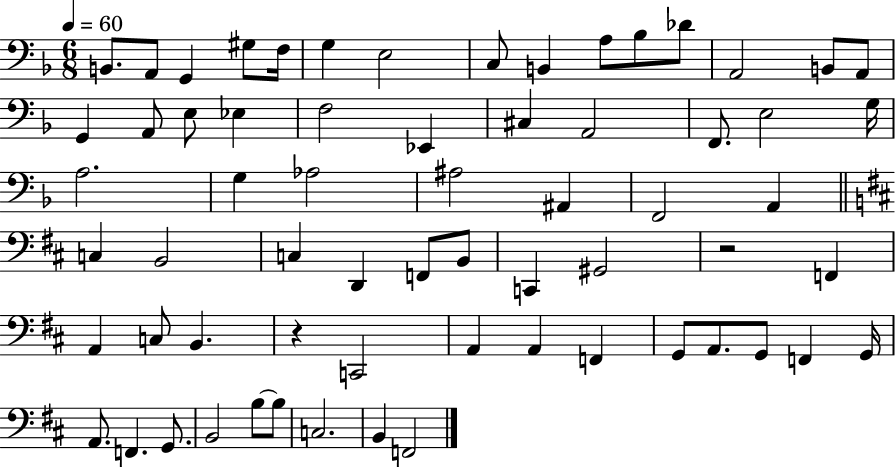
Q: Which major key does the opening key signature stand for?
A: F major